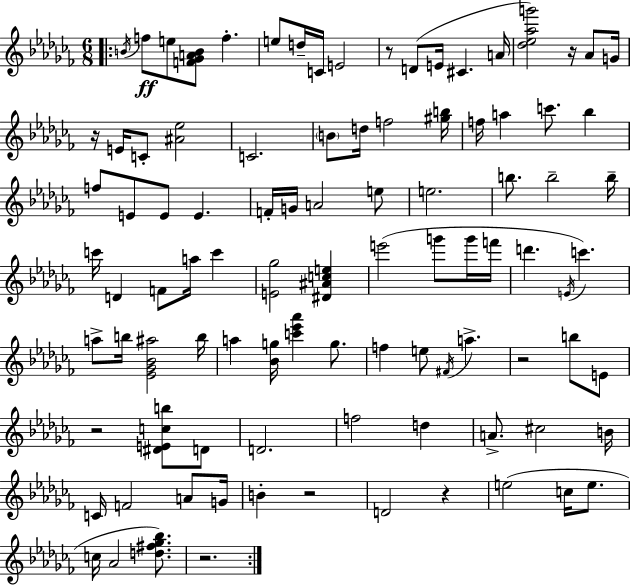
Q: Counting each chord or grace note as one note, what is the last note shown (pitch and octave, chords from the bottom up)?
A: [D5,F#5,Gb5,Bb5]